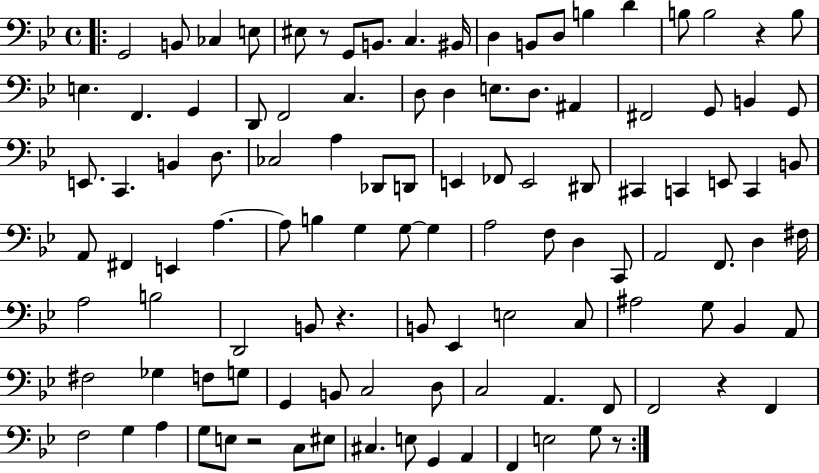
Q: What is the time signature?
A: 4/4